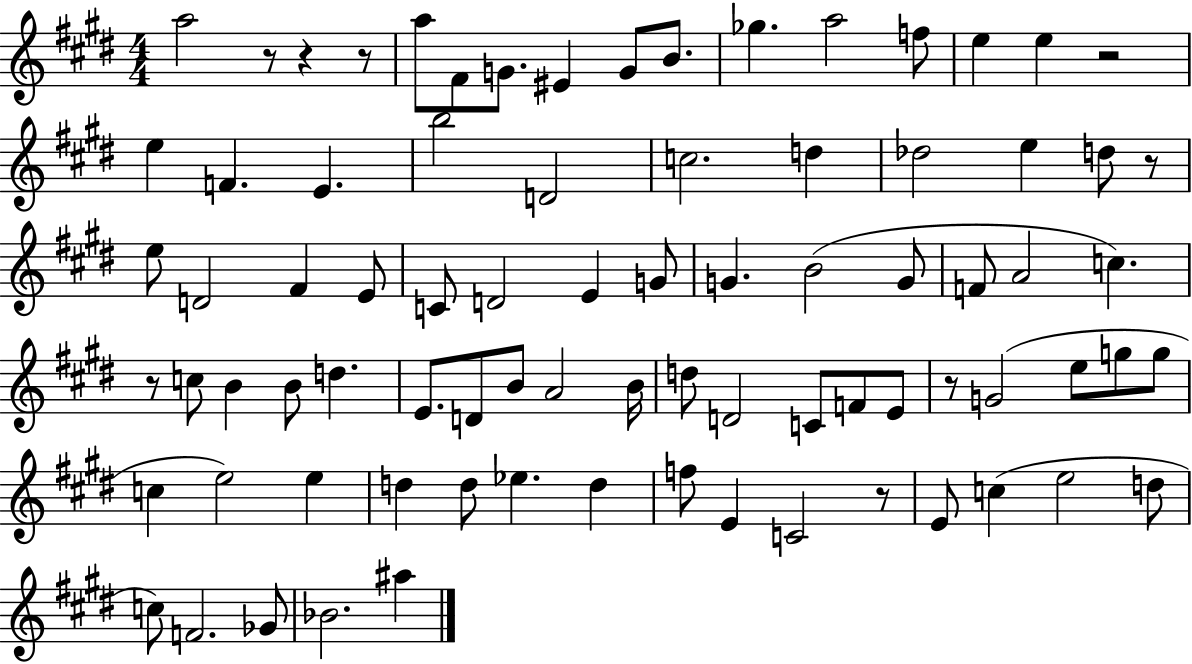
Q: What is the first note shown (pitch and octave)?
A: A5